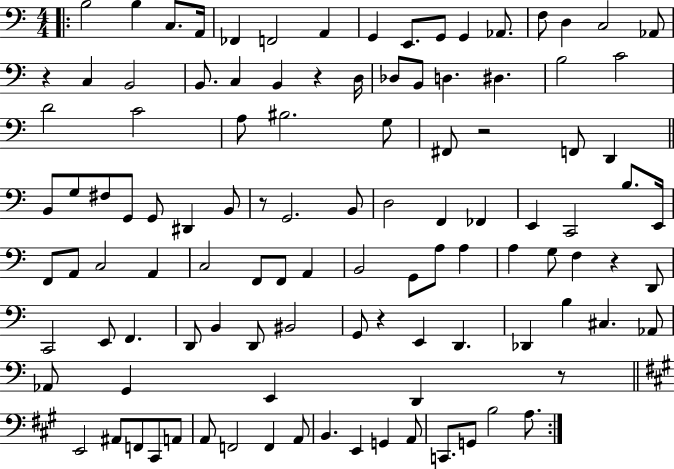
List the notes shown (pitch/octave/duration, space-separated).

B3/h B3/q C3/e. A2/s Fb2/q F2/h A2/q G2/q E2/e. G2/e G2/q Ab2/e. F3/e D3/q C3/h Ab2/e R/q C3/q B2/h B2/e. C3/q B2/q R/q D3/s Db3/e B2/e D3/q. D#3/q. B3/h C4/h D4/h C4/h A3/e B#3/h. G3/e F#2/e R/h F2/e D2/q B2/e G3/e F#3/e G2/e G2/e D#2/q B2/e R/e G2/h. B2/e D3/h F2/q Fb2/q E2/q C2/h B3/e. E2/s F2/e A2/e C3/h A2/q C3/h F2/e F2/e A2/q B2/h G2/e A3/e A3/q A3/q G3/e F3/q R/q D2/e C2/h E2/e F2/q. D2/e B2/q D2/e B#2/h G2/e R/q E2/q D2/q. Db2/q B3/q C#3/q. Ab2/e Ab2/e G2/q E2/q D2/q R/e E2/h A#2/e F2/e C#2/e A2/e A2/e F2/h F2/q A2/e B2/q. E2/q G2/q A2/e C2/e. G2/e B3/h A3/e.